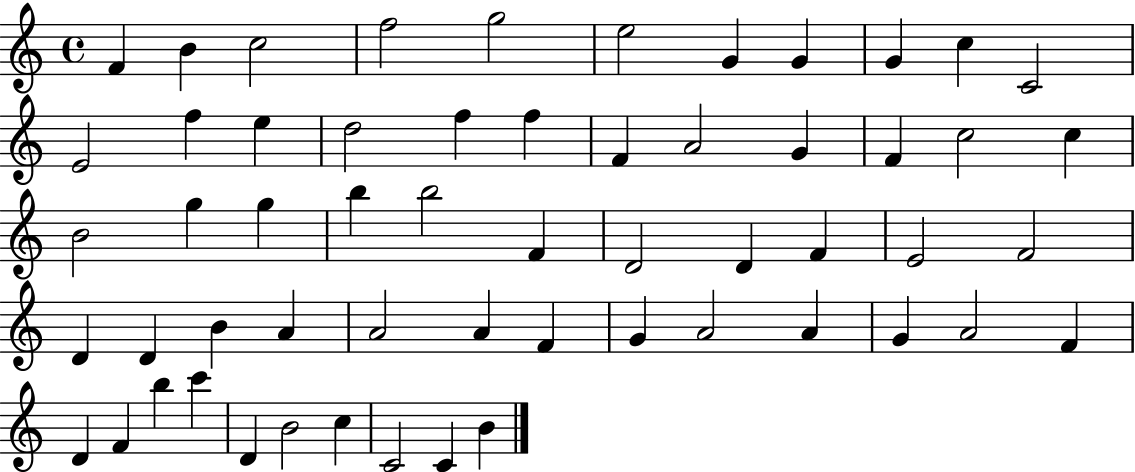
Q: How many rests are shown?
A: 0